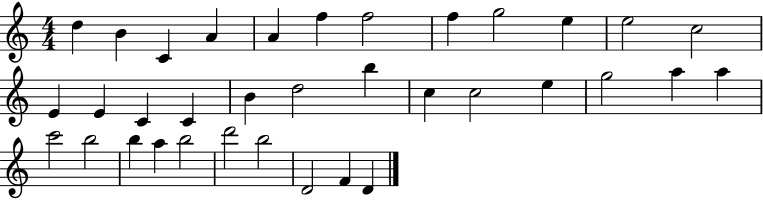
X:1
T:
M:4/4
L:1/8
K:C
d2 B2 C2 A2 | A2 f2 f4 | f2 g4 e2 | e4 c4 |
E2 E2 C2 C2 | B2 d4 b2 | c2 c4 e2 | g4 a2 a2 |
c'4 b4 | b2 a2 b4 | d'4 b4 | D4 F2 D2 |]